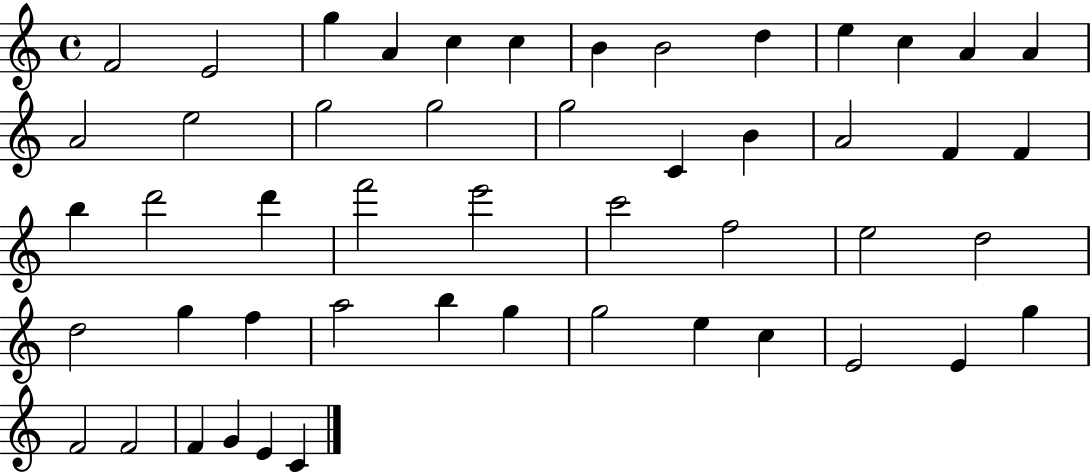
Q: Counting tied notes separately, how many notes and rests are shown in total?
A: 50